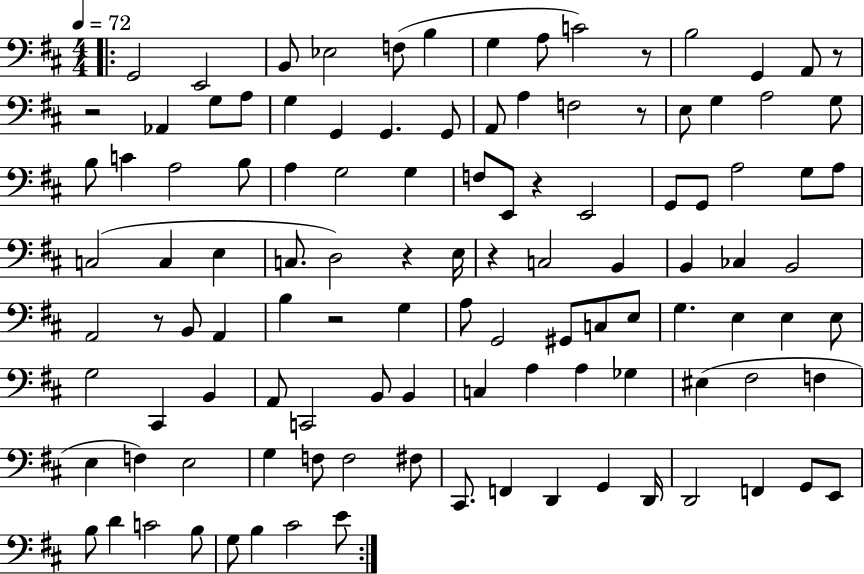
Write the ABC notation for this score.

X:1
T:
M:4/4
L:1/8
Q:1/4=72
K:D clef=bass
|: G,,4 E,,4 | B,, _E,4 (=F, B,2 | G,2 A, =C4) z | B,4 G,,2 A,, z |
z4 _A,,2 G, =A, | G,2 G,,2 G,,3 G,, | A,, A,2 =F,4 z | E, G,2 A,4 G, |
B, =C2 A,4 B, | A,2 G,4 G,2 | =F, E,, z2 E,,4 | G,, G,, A,4 G, A, |
(=C,4 =C,2 E,2 | =C,3/2 D,4) z2 E,/2 | z2 =C,4 B,,2 | B,,2 _C,2 B,,4 |
A,,4 z B,, A,,2 | B,2 z4 G,2 | A, G,,4 ^G,, =C, E, | G,3 E,2 E,2 E, |
G,4 C,,2 B,,2 | A,, =C,,4 B,, B,,2 | =C,2 A,2 A,2 _G,2 | (^E,2 F,4 =F,2 |
E,2 =F,2) E,4 | G,2 =F, =F,4 ^F, | C,,3/2 =F,,2 D,,2 G,,2 D,,/2 | D,,4 =F,,2 G,, E,, |
B, D2 =C4 B, | G, B,2 C4 E :|